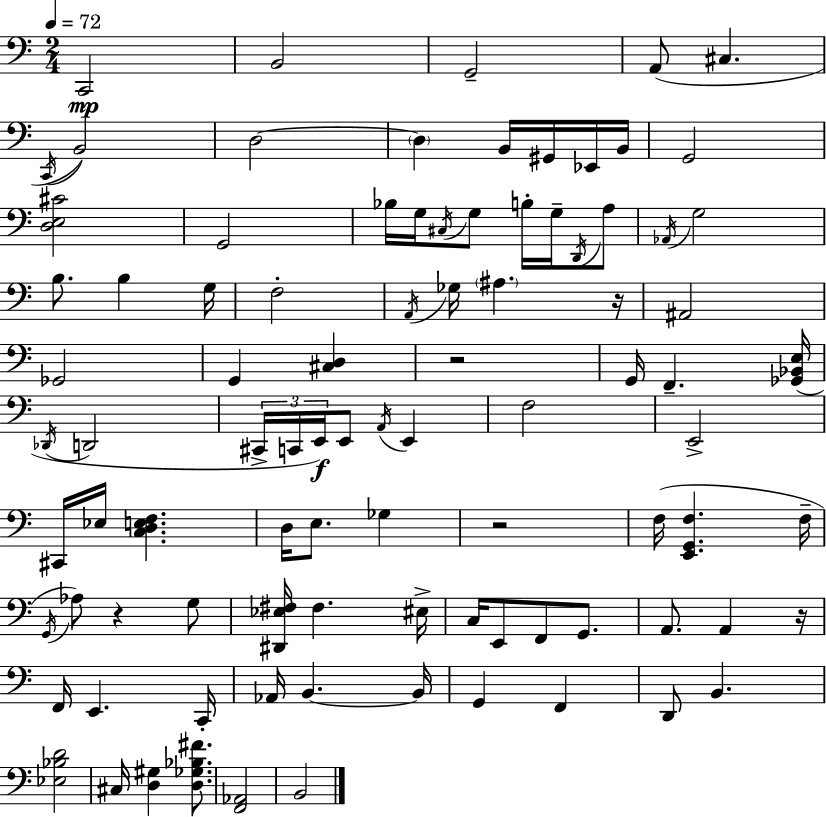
{
  \clef bass
  \numericTimeSignature
  \time 2/4
  \key a \minor
  \tempo 4 = 72
  c,2\mp | b,2 | g,2-- | a,8( cis4. | \break \acciaccatura { c,16 } b,2) | d2~ | \parenthesize d4 b,16 gis,16 ees,16 b,16 | g,2 | \break <d e cis'>2 | g,2 | bes16 g16 \acciaccatura { cis16 } g8 b16-. g16-- \acciaccatura { d,16 } a8 | \acciaccatura { aes,16 } g2 | \break b8. b4 g16 | f2-. | \acciaccatura { a,16 } ges16 \parenthesize ais4. r16 | ais,2 | \break ges,2 | g,4 <cis d>4 | r2 | g,16 f,4.-- <ges, bes, e>16( | \break \acciaccatura { des,16 } d,2 | \tuplet 3/2 { cis,16-> c,16 e,16\f) } e,8 \acciaccatura { a,16 } e,4 | f2 | e,2-> | \break cis,16 ees16 <c d e f>4. | d16 e8. ges4 | r2 | f16( <e, g, f>4. f16-- | \break \acciaccatura { g,16 } aes8) r4 g8 | <dis, ees fis>16 fis4. eis16-> | c16 e,8 f,8 g,8. | a,8. a,4 r16 | \break f,16 e,4. c,16-. | aes,16 b,4.~ b,16 | g,4 f,4 | d,8 b,4. | \break <ees bes d'>2 | cis16 <d gis>4 <d ges bes fis'>8. | <f, aes,>2 | b,2 | \break \bar "|."
}